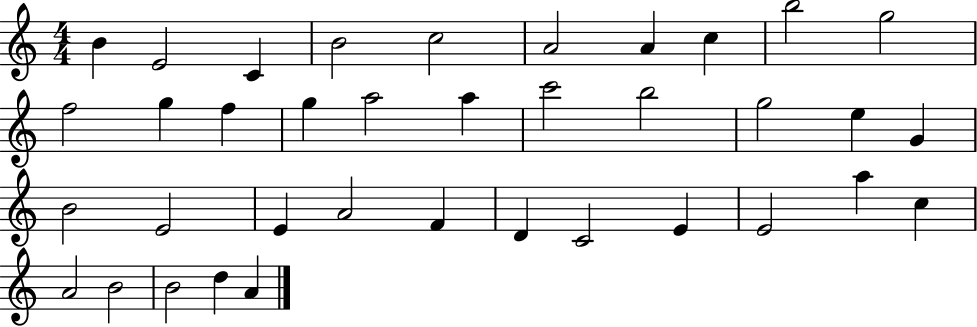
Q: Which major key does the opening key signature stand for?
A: C major